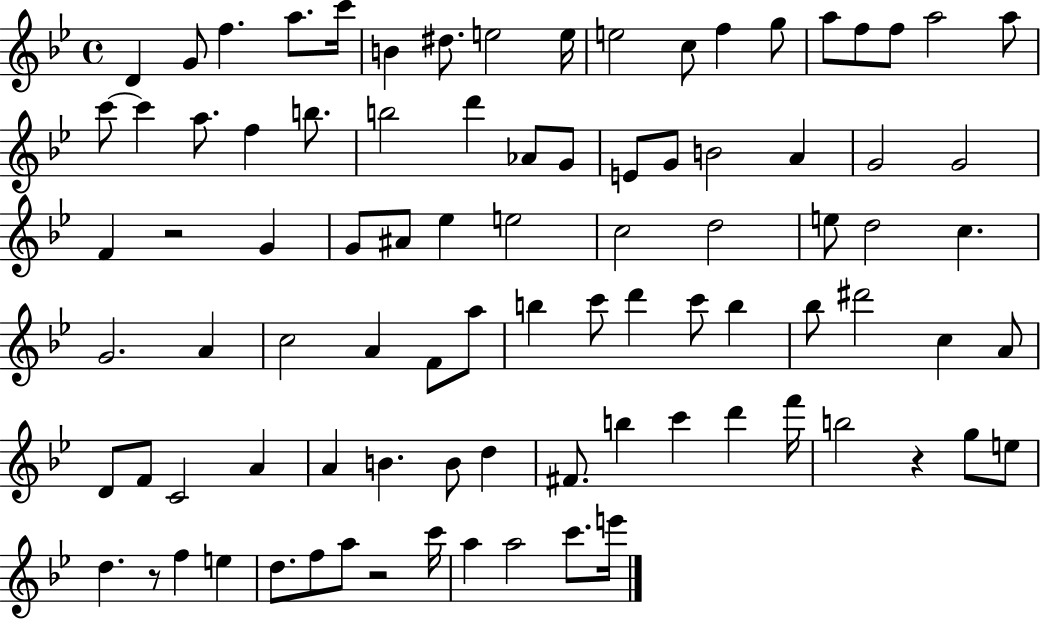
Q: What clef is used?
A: treble